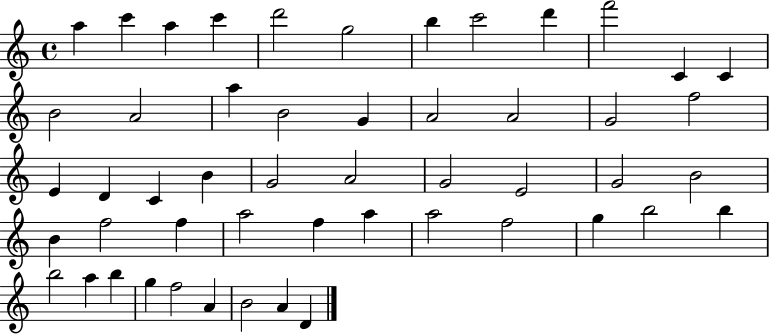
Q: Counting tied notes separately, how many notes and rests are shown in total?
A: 51